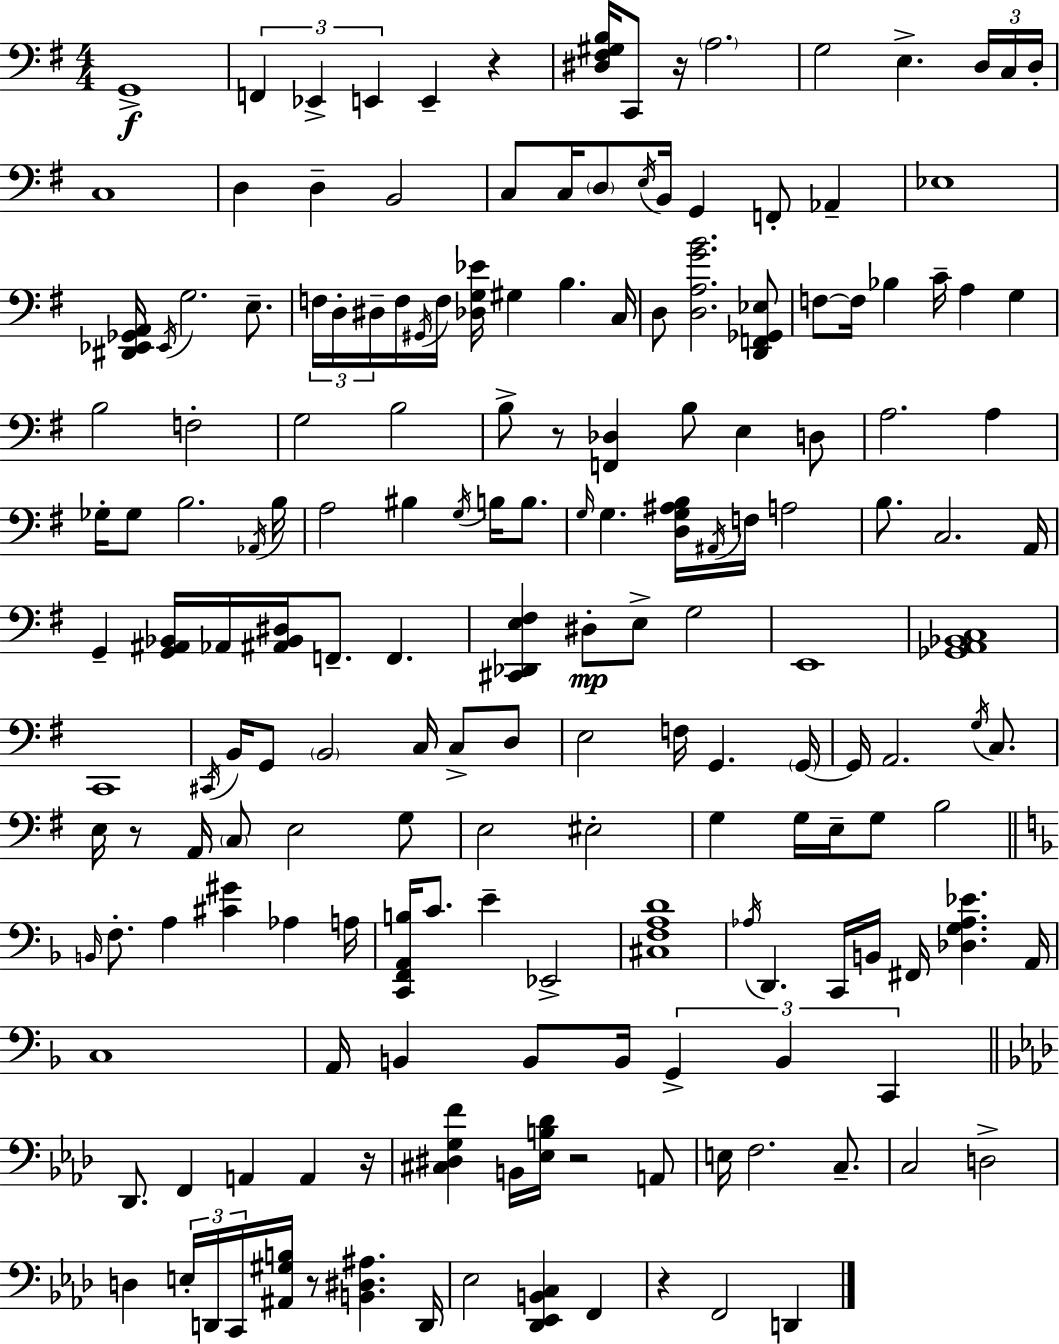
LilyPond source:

{
  \clef bass
  \numericTimeSignature
  \time 4/4
  \key e \minor
  g,1->\f | \tuplet 3/2 { f,4 ees,4-> e,4 } e,4-- r4 | <dis fis gis b>16 c,8 r16 \parenthesize a2. | g2 e4.-> \tuplet 3/2 { d16 c16 d16-. } | \break c1 | d4 d4-- b,2 | c8 c16 \parenthesize d8 \acciaccatura { e16 } b,16 g,4 f,8-. aes,4-- | ees1 | \break <dis, ees, ges, a,>16 \acciaccatura { ees,16 } g2. e8.-- | \tuplet 3/2 { f16 d16-. dis16-- } f16 \acciaccatura { gis,16 } f16 <des g ees'>16 gis4 b4. c16 | d8 <d a g' b'>2. <d, f, ges, ees>8 | f8~ f16 bes4 c'16-- a4 g4 | \break b2 f2-. | g2 b2 | b8-> r8 <f, des>4 b8 e4 d8 | a2. a4 | \break ges16-. ges8 b2. \acciaccatura { aes,16 } b16 | a2 bis4 \acciaccatura { g16 } b16 b8. | \grace { g16 } g4. <d g ais b>16 \acciaccatura { ais,16 } f16 a2 | b8. c2. a,16 | \break g,4-- <g, ais, bes,>16 aes,16 <ais, bes, dis>16 f,8.-- f,4. | <cis, des, e fis>4 dis8-.\mp e8-> g2 | e,1 | <ges, a, bes, c>1 | \break c,1 | \acciaccatura { cis,16 } b,16 g,8 \parenthesize b,2 c16 c8-> d8 | e2 f16 g,4. \parenthesize g,16~ | g,16 a,2. \acciaccatura { g16 } c8. | \break e16 r8 a,16 \parenthesize c8 e2 g8 | e2 eis2-. | g4 g16 e16-- g8 b2 | \bar "||" \break \key f \major \grace { b,16 } f8.-. a4 <cis' gis'>4 aes4 a16 | <c, f, a, b>16 c'8. e'4-- ees,2-> | <cis f a d'>1 | \acciaccatura { aes16 } d,4. c,16 b,16 fis,16 <des g aes ees'>4. a,16 | \break c1 | a,16 b,4 b,8 b,16 \tuplet 3/2 { g,4-> b,4 c,4 } | \bar "||" \break \key f \minor des,8. f,4 a,4 a,4 r16 | <cis dis g f'>4 b,16 <ees b des'>16 r2 a,8 | e16 f2. c8.-- | c2 d2-> | \break d4 \tuplet 3/2 { e16-. d,16 c,16 } <ais, gis b>16 r8 <b, dis ais>4. d,16 | ees2 <des, ees, b, c>4 f,4 | r4 f,2 d,4 | \bar "|."
}